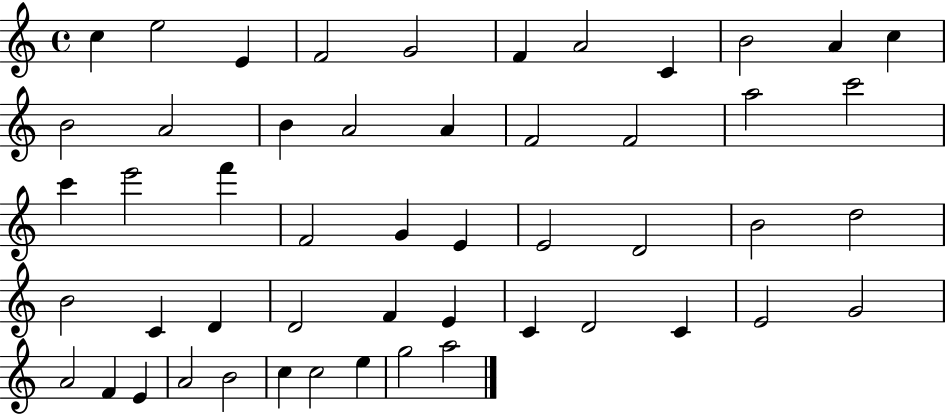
{
  \clef treble
  \time 4/4
  \defaultTimeSignature
  \key c \major
  c''4 e''2 e'4 | f'2 g'2 | f'4 a'2 c'4 | b'2 a'4 c''4 | \break b'2 a'2 | b'4 a'2 a'4 | f'2 f'2 | a''2 c'''2 | \break c'''4 e'''2 f'''4 | f'2 g'4 e'4 | e'2 d'2 | b'2 d''2 | \break b'2 c'4 d'4 | d'2 f'4 e'4 | c'4 d'2 c'4 | e'2 g'2 | \break a'2 f'4 e'4 | a'2 b'2 | c''4 c''2 e''4 | g''2 a''2 | \break \bar "|."
}